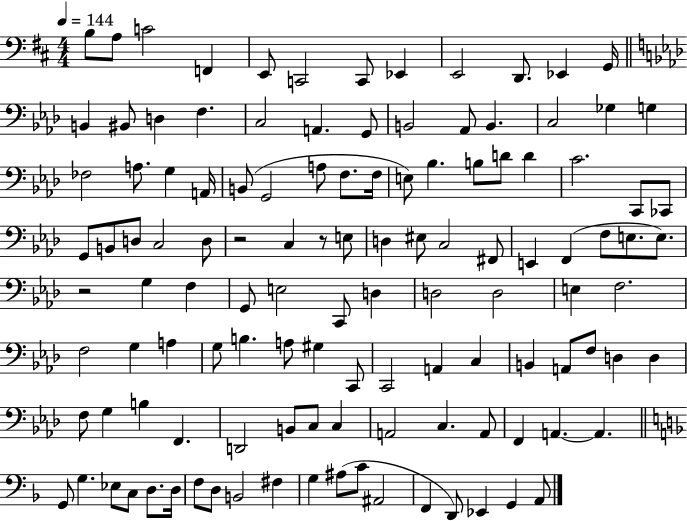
{
  \clef bass
  \numericTimeSignature
  \time 4/4
  \key d \major
  \tempo 4 = 144
  b8 a8 c'2 f,4 | e,8 c,2 c,8 ees,4 | e,2 d,8. ees,4 g,16 | \bar "||" \break \key aes \major b,4 bis,8 d4 f4. | c2 a,4. g,8 | b,2 aes,8 b,4. | c2 ges4 g4 | \break fes2 a8. g4 a,16 | b,8( g,2 a8 f8. f16 | e8) bes4. b8 d'8 d'4 | c'2. c,8 ces,8 | \break g,8 b,8 d8 c2 d8 | r2 c4 r8 e8 | d4 eis8 c2 fis,8 | e,4 f,4( f8 e8. e8.) | \break r2 g4 f4 | g,8 e2 c,8 d4 | d2 d2 | e4 f2. | \break f2 g4 a4 | g8 b4. a8 gis4 c,8 | c,2 a,4 c4 | b,4 a,8 f8 d4 d4 | \break f8 g4 b4 f,4. | d,2 b,8 c8 c4 | a,2 c4. a,8 | f,4 a,4.~ a,4. | \break \bar "||" \break \key f \major g,8 g4. ees8 c8 d8. d16 | f8 d8 b,2 fis4 | g4 ais8( c'8 ais,2 | f,4 d,8) ees,4 g,4 a,8 | \break \bar "|."
}